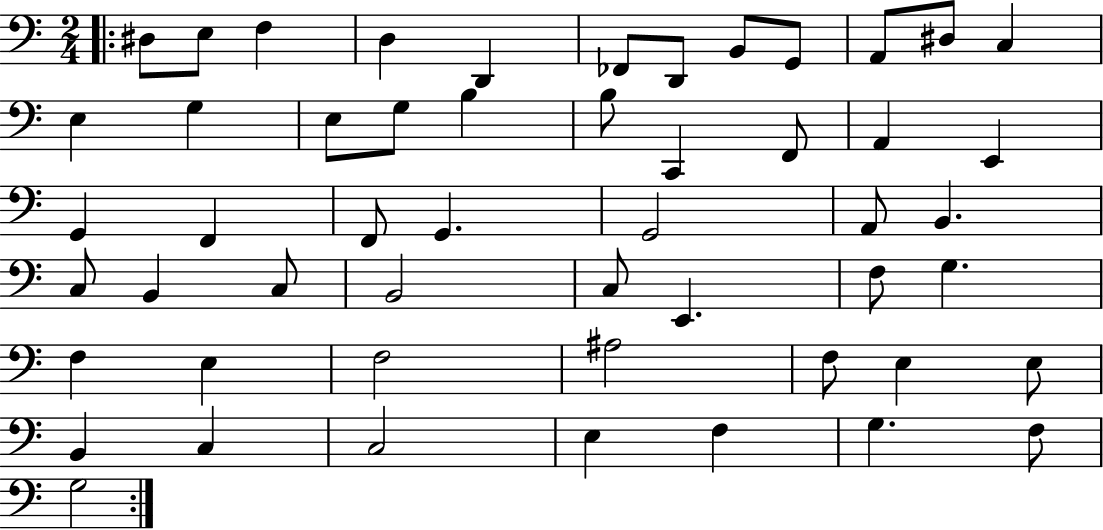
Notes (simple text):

D#3/e E3/e F3/q D3/q D2/q Fb2/e D2/e B2/e G2/e A2/e D#3/e C3/q E3/q G3/q E3/e G3/e B3/q B3/e C2/q F2/e A2/q E2/q G2/q F2/q F2/e G2/q. G2/h A2/e B2/q. C3/e B2/q C3/e B2/h C3/e E2/q. F3/e G3/q. F3/q E3/q F3/h A#3/h F3/e E3/q E3/e B2/q C3/q C3/h E3/q F3/q G3/q. F3/e G3/h